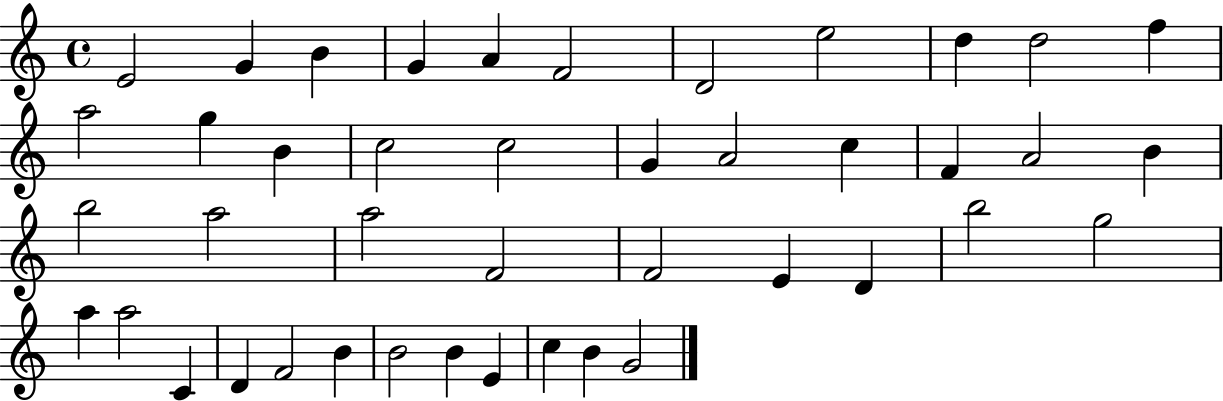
E4/h G4/q B4/q G4/q A4/q F4/h D4/h E5/h D5/q D5/h F5/q A5/h G5/q B4/q C5/h C5/h G4/q A4/h C5/q F4/q A4/h B4/q B5/h A5/h A5/h F4/h F4/h E4/q D4/q B5/h G5/h A5/q A5/h C4/q D4/q F4/h B4/q B4/h B4/q E4/q C5/q B4/q G4/h